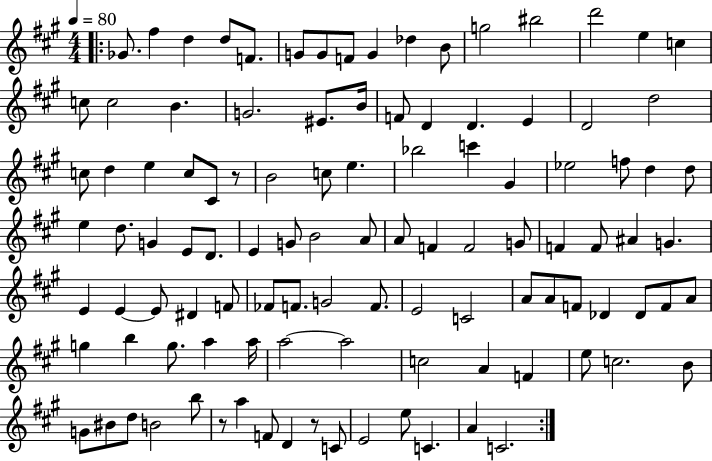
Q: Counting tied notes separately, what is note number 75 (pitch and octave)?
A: Db4